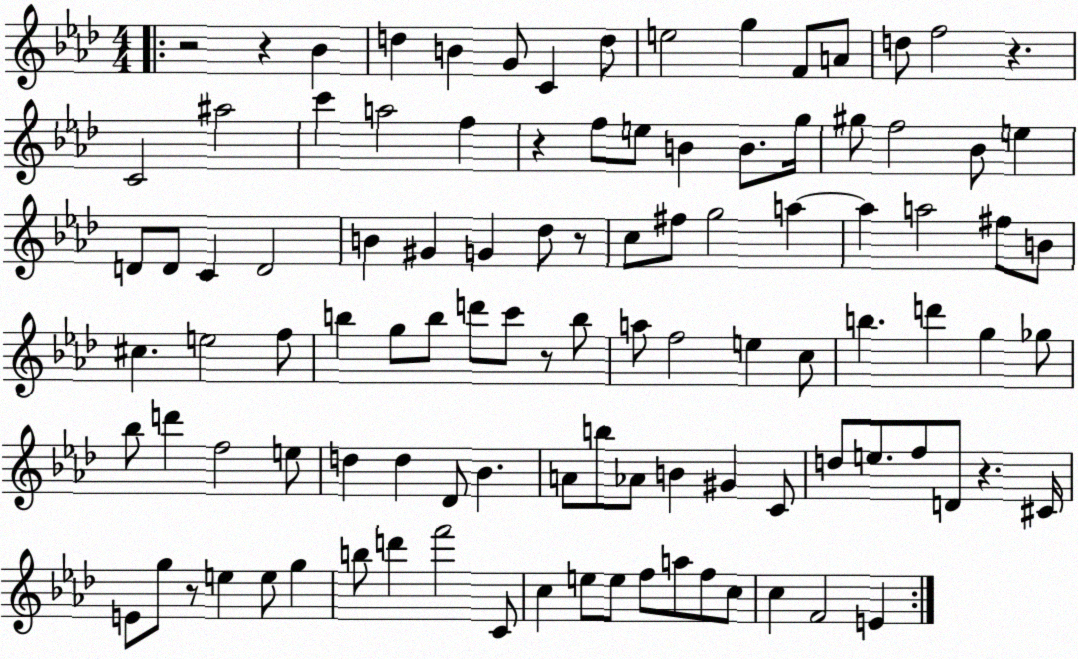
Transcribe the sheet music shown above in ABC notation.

X:1
T:
M:4/4
L:1/8
K:Ab
|: z4 z2 B2 | =d2 =B2 G C2 =d | =e4 g2 F =A | =d f4 z3 |
C4 ^a4 | c'2 =a4 f2 | z2 f =e =B2 =B3/2 g/2 | ^g f4 B =e2 |
=D =D C2 =D4 | =B2 ^G2 =G2 d z | c ^f g4 =a2- | =a2 =a4 ^f =B |
^c3 =e4 f | =b2 g =b =d' c' z =b | =a f4 =e2 c | =b3 =d'2 g2 _g |
b =d'2 f4 =e | =d2 =d2 _D B3 | =A =b _A =B2 ^G2 C | =d =e3/2 f =D z3 ^C/2 |
=E g z =e2 =e g2 | =b =d'2 f'4 C | c2 =e =e f =a f c | c2 F4 =E2 :|